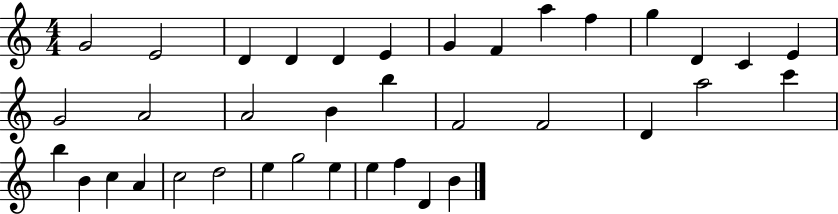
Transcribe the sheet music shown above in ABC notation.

X:1
T:
M:4/4
L:1/8
K:C
G4 E4 | D2 D2 D2 E2 | G2 F2 a2 f2 | g2 D2 C2 E2 |
G4 A4 | A4 B2 b2 | F4 F4 | D2 a4 c'2 |
b2 B2 c2 A2 | c4 d4 | e2 g4 e2 | e2 f2 D2 B2 |]